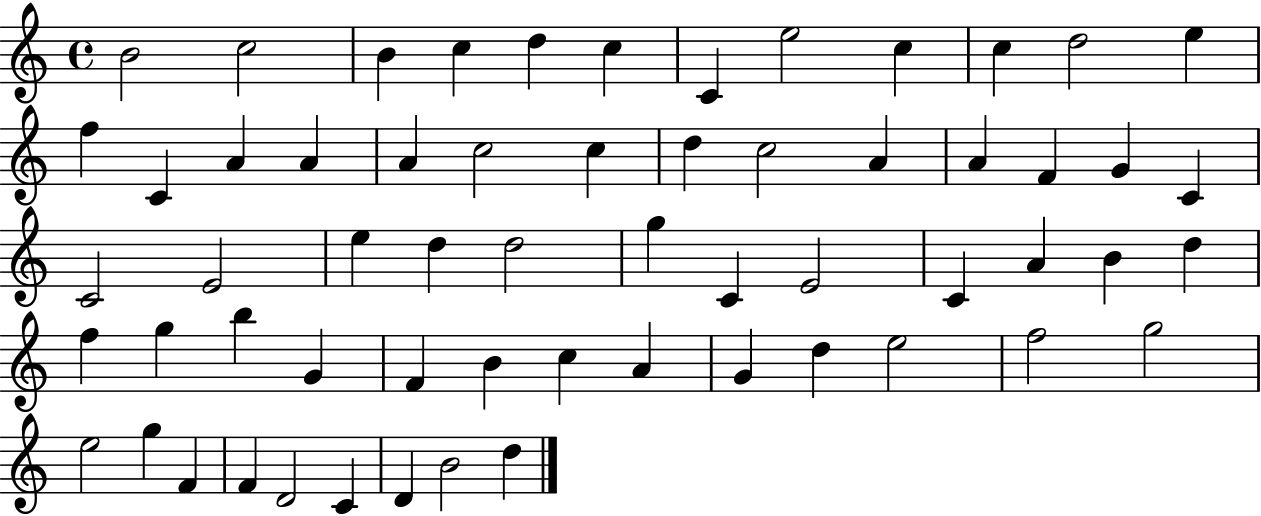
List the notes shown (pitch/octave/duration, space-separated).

B4/h C5/h B4/q C5/q D5/q C5/q C4/q E5/h C5/q C5/q D5/h E5/q F5/q C4/q A4/q A4/q A4/q C5/h C5/q D5/q C5/h A4/q A4/q F4/q G4/q C4/q C4/h E4/h E5/q D5/q D5/h G5/q C4/q E4/h C4/q A4/q B4/q D5/q F5/q G5/q B5/q G4/q F4/q B4/q C5/q A4/q G4/q D5/q E5/h F5/h G5/h E5/h G5/q F4/q F4/q D4/h C4/q D4/q B4/h D5/q